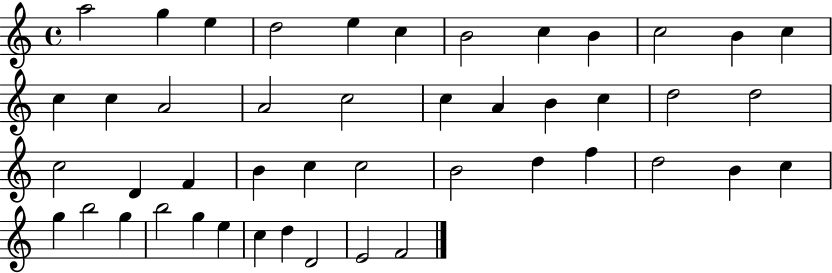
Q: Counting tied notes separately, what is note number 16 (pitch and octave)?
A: A4